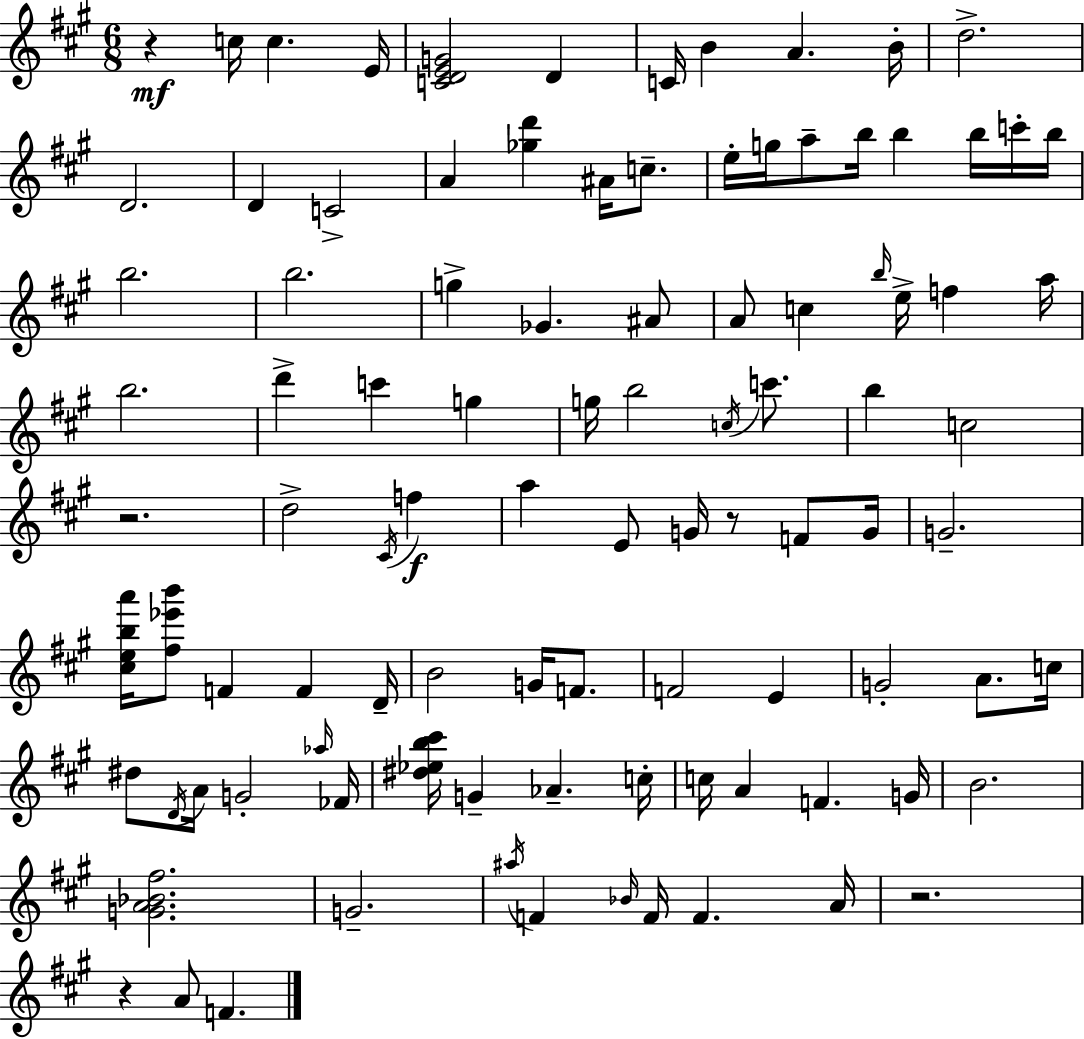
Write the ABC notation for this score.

X:1
T:
M:6/8
L:1/8
K:A
!mf!z2 =c/2 =c3 E/2 | [=CDE=G]4 D2 | =C/2 B2 A3 .B/2 | !accent!d6 |
D6 | D2 !accent!=C4 | A2 [_gd']2 ^A/2 !tenuto!=c3/2 | .e/2 =g/2 !tenuto!a b/2 b2 b/2 .=c'/2 b/2 |
b6 | b6 | !accent!=g2 _G3 ^A | A =c2 {b/2} !accent!e/2 =f2 a/2 |
b6 | !accent!d'2 =c'2 =g2 | =g/2 b4 {/=c/2} =c'3/2 | b2 =c4 |
z6 | !accent!d4 {/C/2} !f!=f2 | a2 E =G/2 z =F =G/2 | !tenuto!=G6 |
[ceba']/2 [f_e'b'] =F2 =F2 !tenuto!D/2 | B4 =G/2 =F3/2 | =F4 E2 | .=G4 A3/2 =c/2 |
^d {/=D/2} A/2 .=G4 {_a/2} _F/2 | [^d_ebc']/2 !tenuto!=G2 !tenuto!_A3 .=c/2 | =c/2 A2 =F3 =G/2 | B6 |
[=GA_Bf]6 | !tenuto!=G6 | {/^a/2} =F2 {_B/2} =F/2 =F3 =A/2 | z6 |
z2 A =F3 |]